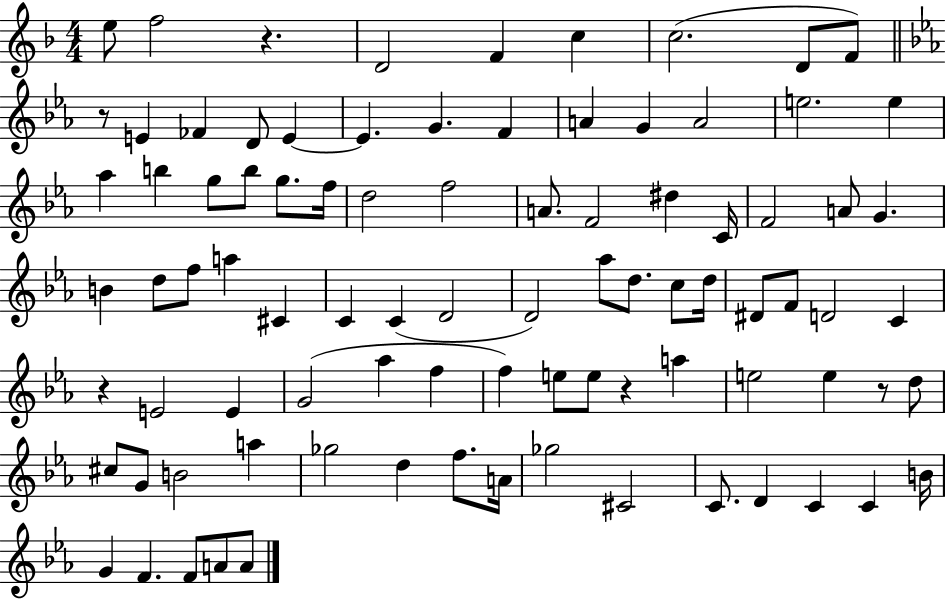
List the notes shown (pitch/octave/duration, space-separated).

E5/e F5/h R/q. D4/h F4/q C5/q C5/h. D4/e F4/e R/e E4/q Fb4/q D4/e E4/q E4/q. G4/q. F4/q A4/q G4/q A4/h E5/h. E5/q Ab5/q B5/q G5/e B5/e G5/e. F5/s D5/h F5/h A4/e. F4/h D#5/q C4/s F4/h A4/e G4/q. B4/q D5/e F5/e A5/q C#4/q C4/q C4/q D4/h D4/h Ab5/e D5/e. C5/e D5/s D#4/e F4/e D4/h C4/q R/q E4/h E4/q G4/h Ab5/q F5/q F5/q E5/e E5/e R/q A5/q E5/h E5/q R/e D5/e C#5/e G4/e B4/h A5/q Gb5/h D5/q F5/e. A4/s Gb5/h C#4/h C4/e. D4/q C4/q C4/q B4/s G4/q F4/q. F4/e A4/e A4/e